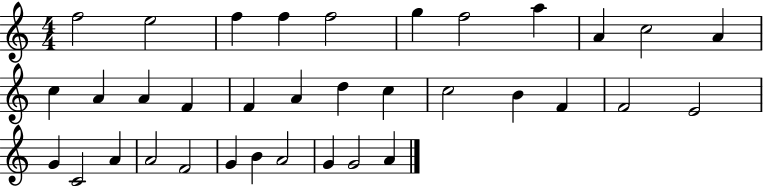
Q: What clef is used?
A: treble